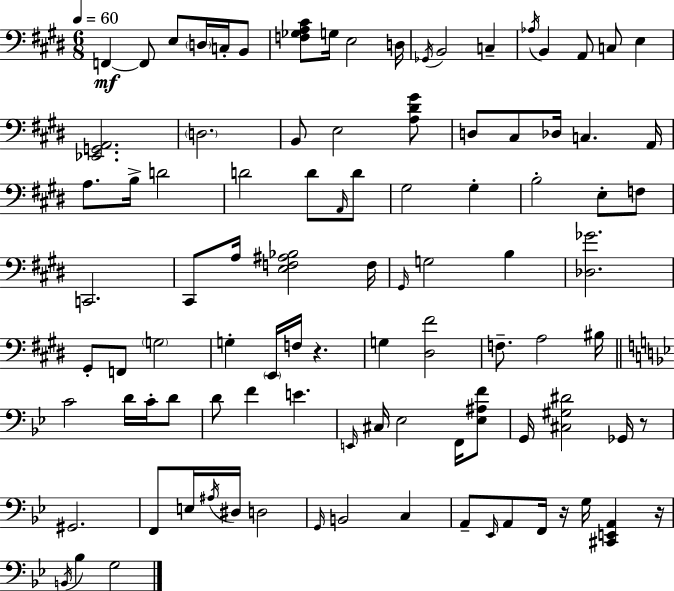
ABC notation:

X:1
T:
M:6/8
L:1/8
Q:1/4=60
K:E clef=bass
!mf!=F,,2- =F,, E, =D,/2 .=C,/2 B,, | [=F,_G,A,C] =G,/2 E,4 =D,/2 | {/_G,,/2} B,,4 !tenuto!=C,2 | {/_A,/2} B,,2 =A,, =C, E,2 |
[_E,,=G,,A,,]6 | =D,6 | B,, E,4 [A,DG] | =D, C, _D,/2 =C,3 A,,/2 |
A,3/2 !accent!B,/2 =D4 | =D4 =D {A,,/2} =D | G,4 .G,2 | .B,4 .E, =F, |
=C,,6 | C,, A,/2 [E,=F,^A,_B,]4 =F,/2 | {G,,/2} =G,4 B,2 | [_D,_G]6 |
.G,, =F,, =G,4 | .=G,2 E,,/2 =F,/2 z3 | =G,2 [D,F]4 | !tenuto!=F,3/2 A,4 ^B,/2 ||
K:Bb clef=bass
C4 D/2 .C/2 D | D F2 =E3 | {=E,,/2} ^C,/2 _E,4 F,,/2 [_E,^A,F] | G,,/2 [^C,^G,^D]4 _G,,/2 z |
^G,,6 | F,, =E,/2 {/^A,/2} ^D,/2 =D,4 | {G,,/2} =B,,4 C,2 | !tenuto!A,, {E,,/2} A,, F,,/2 z/2 G,/2 [^C,,=E,,A,,]2 z/2 |
{/=B,,/2} _B,2 G,4 |]